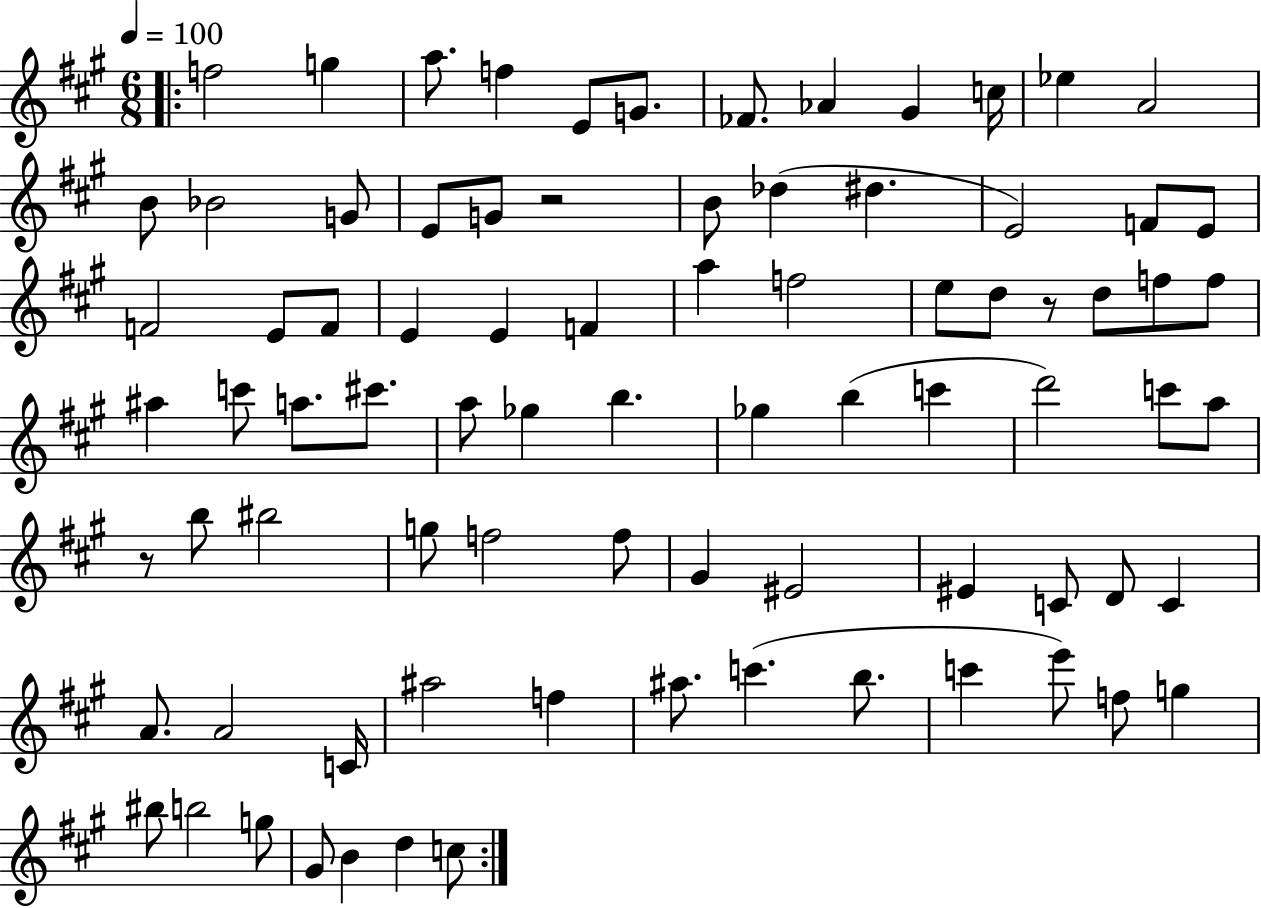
{
  \clef treble
  \numericTimeSignature
  \time 6/8
  \key a \major
  \tempo 4 = 100
  \repeat volta 2 { \bar ".|:" f''2 g''4 | a''8. f''4 e'8 g'8. | fes'8. aes'4 gis'4 c''16 | ees''4 a'2 | \break b'8 bes'2 g'8 | e'8 g'8 r2 | b'8 des''4( dis''4. | e'2) f'8 e'8 | \break f'2 e'8 f'8 | e'4 e'4 f'4 | a''4 f''2 | e''8 d''8 r8 d''8 f''8 f''8 | \break ais''4 c'''8 a''8. cis'''8. | a''8 ges''4 b''4. | ges''4 b''4( c'''4 | d'''2) c'''8 a''8 | \break r8 b''8 bis''2 | g''8 f''2 f''8 | gis'4 eis'2 | eis'4 c'8 d'8 c'4 | \break a'8. a'2 c'16 | ais''2 f''4 | ais''8. c'''4.( b''8. | c'''4 e'''8) f''8 g''4 | \break bis''8 b''2 g''8 | gis'8 b'4 d''4 c''8 | }
}